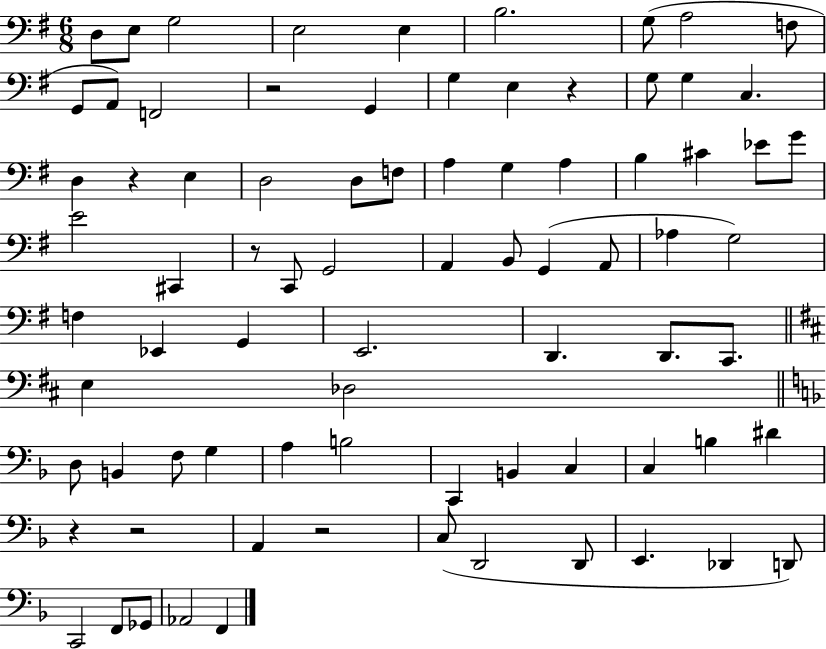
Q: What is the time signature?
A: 6/8